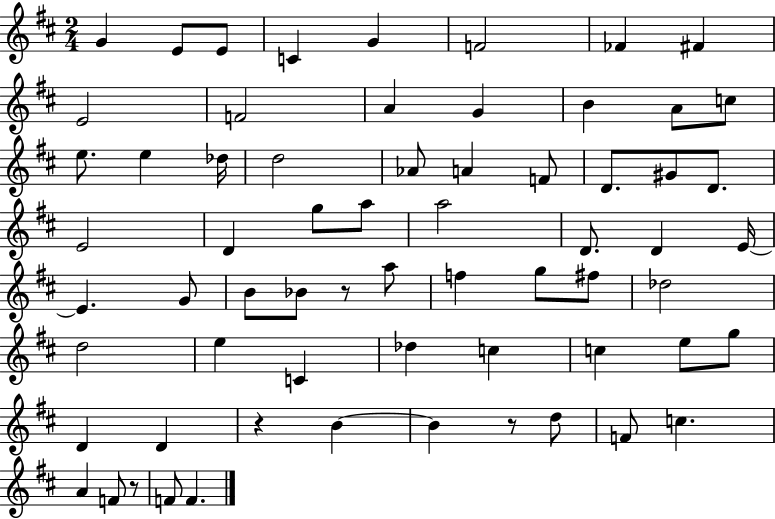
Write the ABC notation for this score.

X:1
T:
M:2/4
L:1/8
K:D
G2 E E | =C2 G2 | =F4 | _F2 ^F2 |
E4 | =F4 | A2 G2 | B2 A =c |
e3/2 e2 _d/2 | d4 | _A =A2 =F | D3/2 ^G D3/2 |
E4 | D2 g a | a4 | D3/2 D2 E/2- |
E3 G | B _B z a | =f2 g ^f | _d4 |
d4 | e2 =C2 | _d2 =c2 | =c2 e g |
D2 D2 | z2 B2- | B2 z d | =F =c3 |
A2 =F z | =F =F3 |]